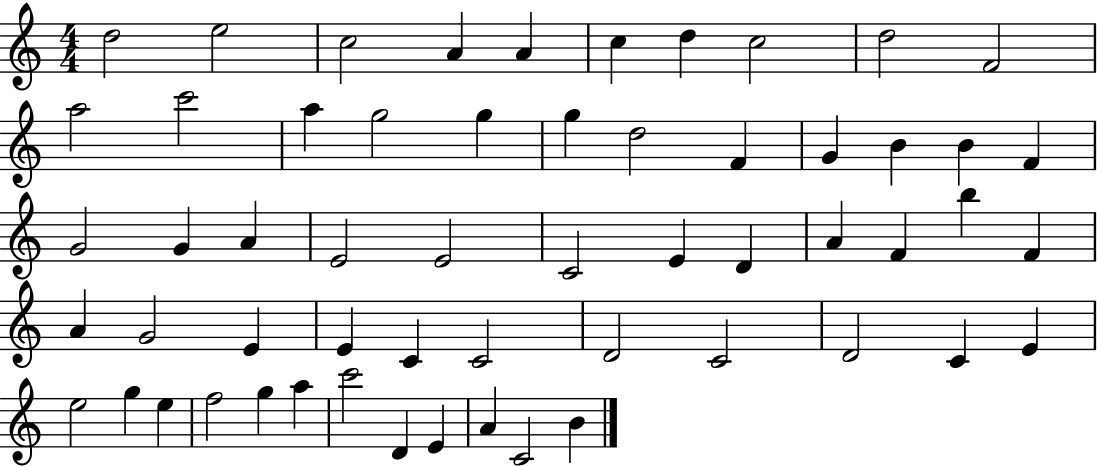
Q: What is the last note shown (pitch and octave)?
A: B4